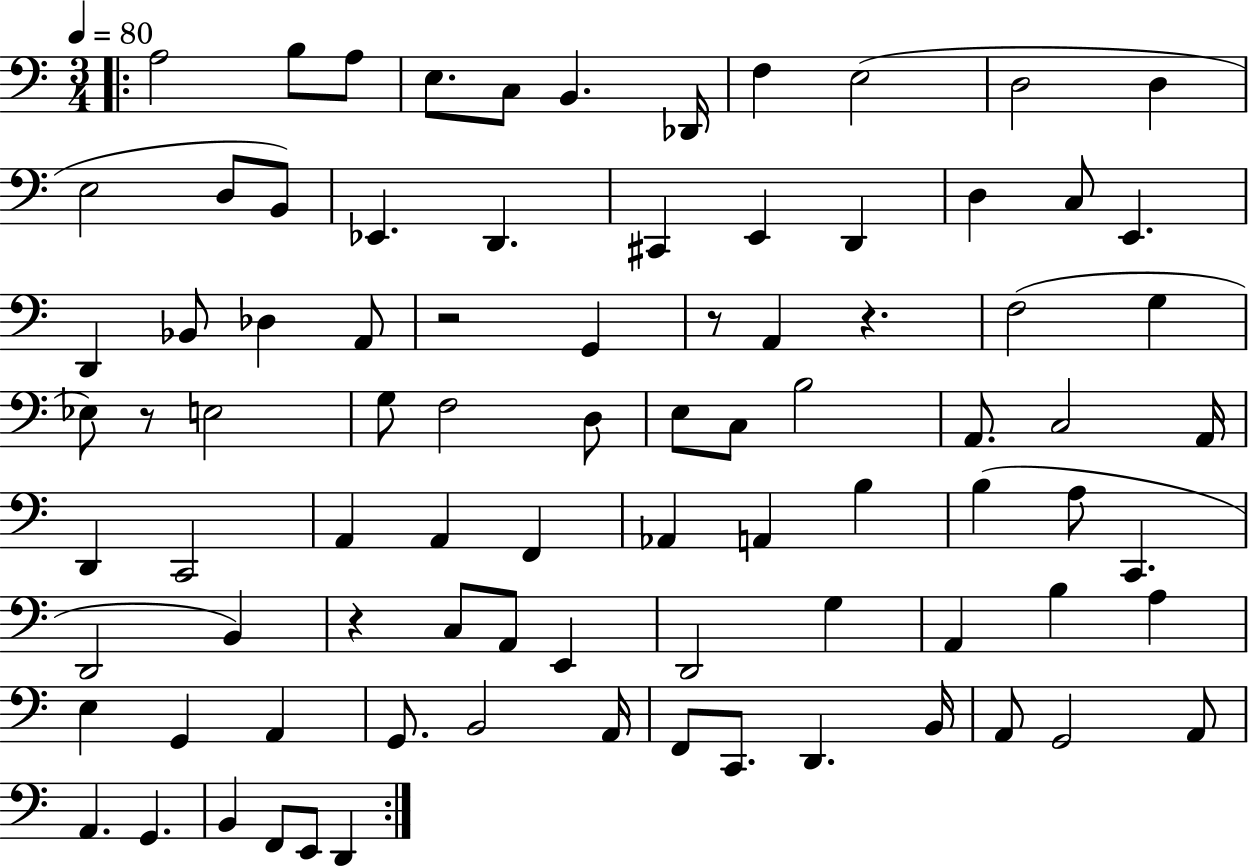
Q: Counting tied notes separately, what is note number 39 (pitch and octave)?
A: A2